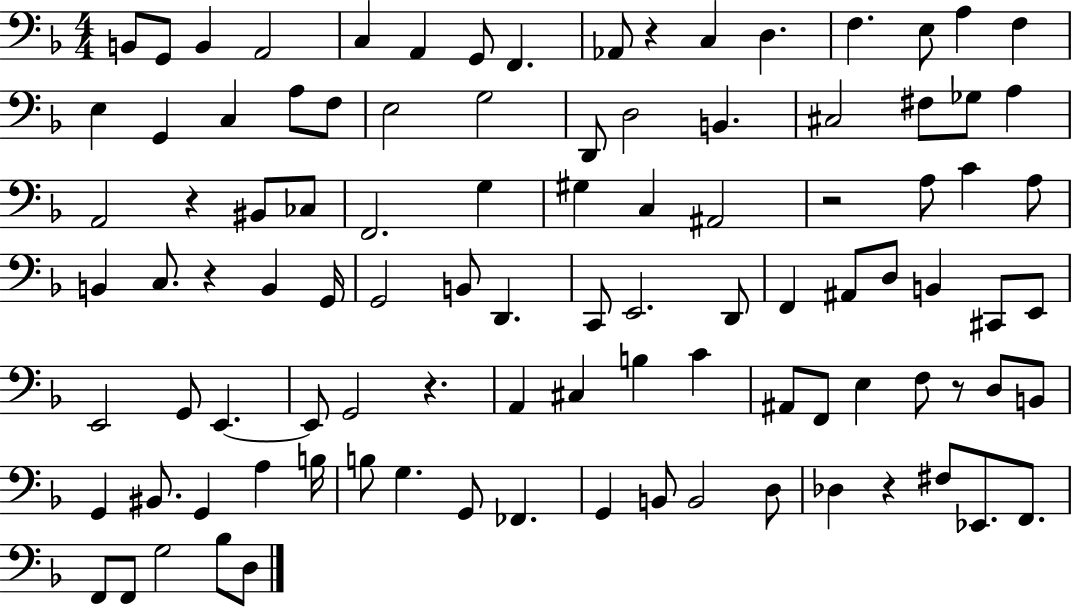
{
  \clef bass
  \numericTimeSignature
  \time 4/4
  \key f \major
  b,8 g,8 b,4 a,2 | c4 a,4 g,8 f,4. | aes,8 r4 c4 d4. | f4. e8 a4 f4 | \break e4 g,4 c4 a8 f8 | e2 g2 | d,8 d2 b,4. | cis2 fis8 ges8 a4 | \break a,2 r4 bis,8 ces8 | f,2. g4 | gis4 c4 ais,2 | r2 a8 c'4 a8 | \break b,4 c8. r4 b,4 g,16 | g,2 b,8 d,4. | c,8 e,2. d,8 | f,4 ais,8 d8 b,4 cis,8 e,8 | \break e,2 g,8 e,4.~ | e,8 g,2 r4. | a,4 cis4 b4 c'4 | ais,8 f,8 e4 f8 r8 d8 b,8 | \break g,4 bis,8. g,4 a4 b16 | b8 g4. g,8 fes,4. | g,4 b,8 b,2 d8 | des4 r4 fis8 ees,8. f,8. | \break f,8 f,8 g2 bes8 d8 | \bar "|."
}